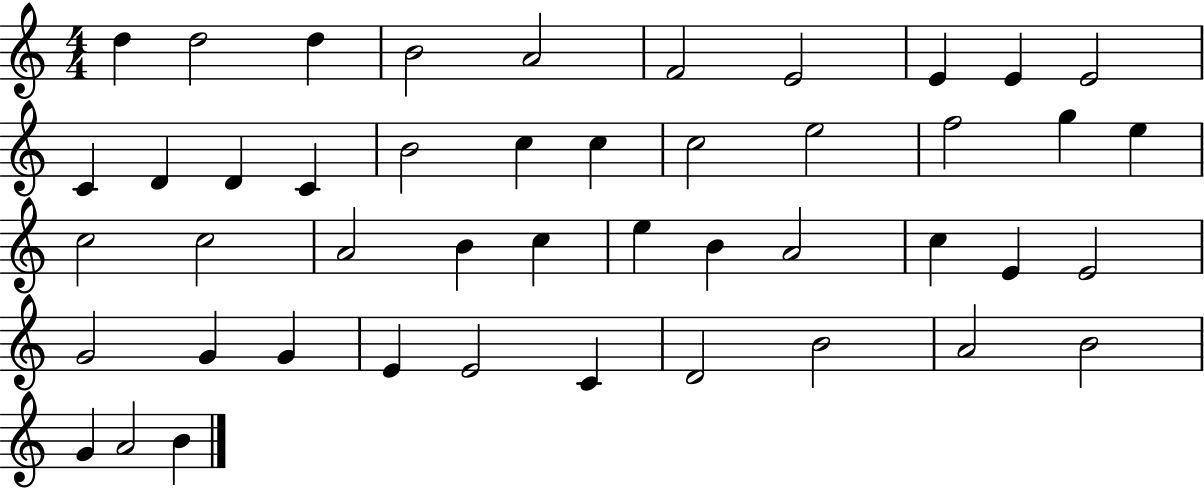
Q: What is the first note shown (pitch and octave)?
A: D5